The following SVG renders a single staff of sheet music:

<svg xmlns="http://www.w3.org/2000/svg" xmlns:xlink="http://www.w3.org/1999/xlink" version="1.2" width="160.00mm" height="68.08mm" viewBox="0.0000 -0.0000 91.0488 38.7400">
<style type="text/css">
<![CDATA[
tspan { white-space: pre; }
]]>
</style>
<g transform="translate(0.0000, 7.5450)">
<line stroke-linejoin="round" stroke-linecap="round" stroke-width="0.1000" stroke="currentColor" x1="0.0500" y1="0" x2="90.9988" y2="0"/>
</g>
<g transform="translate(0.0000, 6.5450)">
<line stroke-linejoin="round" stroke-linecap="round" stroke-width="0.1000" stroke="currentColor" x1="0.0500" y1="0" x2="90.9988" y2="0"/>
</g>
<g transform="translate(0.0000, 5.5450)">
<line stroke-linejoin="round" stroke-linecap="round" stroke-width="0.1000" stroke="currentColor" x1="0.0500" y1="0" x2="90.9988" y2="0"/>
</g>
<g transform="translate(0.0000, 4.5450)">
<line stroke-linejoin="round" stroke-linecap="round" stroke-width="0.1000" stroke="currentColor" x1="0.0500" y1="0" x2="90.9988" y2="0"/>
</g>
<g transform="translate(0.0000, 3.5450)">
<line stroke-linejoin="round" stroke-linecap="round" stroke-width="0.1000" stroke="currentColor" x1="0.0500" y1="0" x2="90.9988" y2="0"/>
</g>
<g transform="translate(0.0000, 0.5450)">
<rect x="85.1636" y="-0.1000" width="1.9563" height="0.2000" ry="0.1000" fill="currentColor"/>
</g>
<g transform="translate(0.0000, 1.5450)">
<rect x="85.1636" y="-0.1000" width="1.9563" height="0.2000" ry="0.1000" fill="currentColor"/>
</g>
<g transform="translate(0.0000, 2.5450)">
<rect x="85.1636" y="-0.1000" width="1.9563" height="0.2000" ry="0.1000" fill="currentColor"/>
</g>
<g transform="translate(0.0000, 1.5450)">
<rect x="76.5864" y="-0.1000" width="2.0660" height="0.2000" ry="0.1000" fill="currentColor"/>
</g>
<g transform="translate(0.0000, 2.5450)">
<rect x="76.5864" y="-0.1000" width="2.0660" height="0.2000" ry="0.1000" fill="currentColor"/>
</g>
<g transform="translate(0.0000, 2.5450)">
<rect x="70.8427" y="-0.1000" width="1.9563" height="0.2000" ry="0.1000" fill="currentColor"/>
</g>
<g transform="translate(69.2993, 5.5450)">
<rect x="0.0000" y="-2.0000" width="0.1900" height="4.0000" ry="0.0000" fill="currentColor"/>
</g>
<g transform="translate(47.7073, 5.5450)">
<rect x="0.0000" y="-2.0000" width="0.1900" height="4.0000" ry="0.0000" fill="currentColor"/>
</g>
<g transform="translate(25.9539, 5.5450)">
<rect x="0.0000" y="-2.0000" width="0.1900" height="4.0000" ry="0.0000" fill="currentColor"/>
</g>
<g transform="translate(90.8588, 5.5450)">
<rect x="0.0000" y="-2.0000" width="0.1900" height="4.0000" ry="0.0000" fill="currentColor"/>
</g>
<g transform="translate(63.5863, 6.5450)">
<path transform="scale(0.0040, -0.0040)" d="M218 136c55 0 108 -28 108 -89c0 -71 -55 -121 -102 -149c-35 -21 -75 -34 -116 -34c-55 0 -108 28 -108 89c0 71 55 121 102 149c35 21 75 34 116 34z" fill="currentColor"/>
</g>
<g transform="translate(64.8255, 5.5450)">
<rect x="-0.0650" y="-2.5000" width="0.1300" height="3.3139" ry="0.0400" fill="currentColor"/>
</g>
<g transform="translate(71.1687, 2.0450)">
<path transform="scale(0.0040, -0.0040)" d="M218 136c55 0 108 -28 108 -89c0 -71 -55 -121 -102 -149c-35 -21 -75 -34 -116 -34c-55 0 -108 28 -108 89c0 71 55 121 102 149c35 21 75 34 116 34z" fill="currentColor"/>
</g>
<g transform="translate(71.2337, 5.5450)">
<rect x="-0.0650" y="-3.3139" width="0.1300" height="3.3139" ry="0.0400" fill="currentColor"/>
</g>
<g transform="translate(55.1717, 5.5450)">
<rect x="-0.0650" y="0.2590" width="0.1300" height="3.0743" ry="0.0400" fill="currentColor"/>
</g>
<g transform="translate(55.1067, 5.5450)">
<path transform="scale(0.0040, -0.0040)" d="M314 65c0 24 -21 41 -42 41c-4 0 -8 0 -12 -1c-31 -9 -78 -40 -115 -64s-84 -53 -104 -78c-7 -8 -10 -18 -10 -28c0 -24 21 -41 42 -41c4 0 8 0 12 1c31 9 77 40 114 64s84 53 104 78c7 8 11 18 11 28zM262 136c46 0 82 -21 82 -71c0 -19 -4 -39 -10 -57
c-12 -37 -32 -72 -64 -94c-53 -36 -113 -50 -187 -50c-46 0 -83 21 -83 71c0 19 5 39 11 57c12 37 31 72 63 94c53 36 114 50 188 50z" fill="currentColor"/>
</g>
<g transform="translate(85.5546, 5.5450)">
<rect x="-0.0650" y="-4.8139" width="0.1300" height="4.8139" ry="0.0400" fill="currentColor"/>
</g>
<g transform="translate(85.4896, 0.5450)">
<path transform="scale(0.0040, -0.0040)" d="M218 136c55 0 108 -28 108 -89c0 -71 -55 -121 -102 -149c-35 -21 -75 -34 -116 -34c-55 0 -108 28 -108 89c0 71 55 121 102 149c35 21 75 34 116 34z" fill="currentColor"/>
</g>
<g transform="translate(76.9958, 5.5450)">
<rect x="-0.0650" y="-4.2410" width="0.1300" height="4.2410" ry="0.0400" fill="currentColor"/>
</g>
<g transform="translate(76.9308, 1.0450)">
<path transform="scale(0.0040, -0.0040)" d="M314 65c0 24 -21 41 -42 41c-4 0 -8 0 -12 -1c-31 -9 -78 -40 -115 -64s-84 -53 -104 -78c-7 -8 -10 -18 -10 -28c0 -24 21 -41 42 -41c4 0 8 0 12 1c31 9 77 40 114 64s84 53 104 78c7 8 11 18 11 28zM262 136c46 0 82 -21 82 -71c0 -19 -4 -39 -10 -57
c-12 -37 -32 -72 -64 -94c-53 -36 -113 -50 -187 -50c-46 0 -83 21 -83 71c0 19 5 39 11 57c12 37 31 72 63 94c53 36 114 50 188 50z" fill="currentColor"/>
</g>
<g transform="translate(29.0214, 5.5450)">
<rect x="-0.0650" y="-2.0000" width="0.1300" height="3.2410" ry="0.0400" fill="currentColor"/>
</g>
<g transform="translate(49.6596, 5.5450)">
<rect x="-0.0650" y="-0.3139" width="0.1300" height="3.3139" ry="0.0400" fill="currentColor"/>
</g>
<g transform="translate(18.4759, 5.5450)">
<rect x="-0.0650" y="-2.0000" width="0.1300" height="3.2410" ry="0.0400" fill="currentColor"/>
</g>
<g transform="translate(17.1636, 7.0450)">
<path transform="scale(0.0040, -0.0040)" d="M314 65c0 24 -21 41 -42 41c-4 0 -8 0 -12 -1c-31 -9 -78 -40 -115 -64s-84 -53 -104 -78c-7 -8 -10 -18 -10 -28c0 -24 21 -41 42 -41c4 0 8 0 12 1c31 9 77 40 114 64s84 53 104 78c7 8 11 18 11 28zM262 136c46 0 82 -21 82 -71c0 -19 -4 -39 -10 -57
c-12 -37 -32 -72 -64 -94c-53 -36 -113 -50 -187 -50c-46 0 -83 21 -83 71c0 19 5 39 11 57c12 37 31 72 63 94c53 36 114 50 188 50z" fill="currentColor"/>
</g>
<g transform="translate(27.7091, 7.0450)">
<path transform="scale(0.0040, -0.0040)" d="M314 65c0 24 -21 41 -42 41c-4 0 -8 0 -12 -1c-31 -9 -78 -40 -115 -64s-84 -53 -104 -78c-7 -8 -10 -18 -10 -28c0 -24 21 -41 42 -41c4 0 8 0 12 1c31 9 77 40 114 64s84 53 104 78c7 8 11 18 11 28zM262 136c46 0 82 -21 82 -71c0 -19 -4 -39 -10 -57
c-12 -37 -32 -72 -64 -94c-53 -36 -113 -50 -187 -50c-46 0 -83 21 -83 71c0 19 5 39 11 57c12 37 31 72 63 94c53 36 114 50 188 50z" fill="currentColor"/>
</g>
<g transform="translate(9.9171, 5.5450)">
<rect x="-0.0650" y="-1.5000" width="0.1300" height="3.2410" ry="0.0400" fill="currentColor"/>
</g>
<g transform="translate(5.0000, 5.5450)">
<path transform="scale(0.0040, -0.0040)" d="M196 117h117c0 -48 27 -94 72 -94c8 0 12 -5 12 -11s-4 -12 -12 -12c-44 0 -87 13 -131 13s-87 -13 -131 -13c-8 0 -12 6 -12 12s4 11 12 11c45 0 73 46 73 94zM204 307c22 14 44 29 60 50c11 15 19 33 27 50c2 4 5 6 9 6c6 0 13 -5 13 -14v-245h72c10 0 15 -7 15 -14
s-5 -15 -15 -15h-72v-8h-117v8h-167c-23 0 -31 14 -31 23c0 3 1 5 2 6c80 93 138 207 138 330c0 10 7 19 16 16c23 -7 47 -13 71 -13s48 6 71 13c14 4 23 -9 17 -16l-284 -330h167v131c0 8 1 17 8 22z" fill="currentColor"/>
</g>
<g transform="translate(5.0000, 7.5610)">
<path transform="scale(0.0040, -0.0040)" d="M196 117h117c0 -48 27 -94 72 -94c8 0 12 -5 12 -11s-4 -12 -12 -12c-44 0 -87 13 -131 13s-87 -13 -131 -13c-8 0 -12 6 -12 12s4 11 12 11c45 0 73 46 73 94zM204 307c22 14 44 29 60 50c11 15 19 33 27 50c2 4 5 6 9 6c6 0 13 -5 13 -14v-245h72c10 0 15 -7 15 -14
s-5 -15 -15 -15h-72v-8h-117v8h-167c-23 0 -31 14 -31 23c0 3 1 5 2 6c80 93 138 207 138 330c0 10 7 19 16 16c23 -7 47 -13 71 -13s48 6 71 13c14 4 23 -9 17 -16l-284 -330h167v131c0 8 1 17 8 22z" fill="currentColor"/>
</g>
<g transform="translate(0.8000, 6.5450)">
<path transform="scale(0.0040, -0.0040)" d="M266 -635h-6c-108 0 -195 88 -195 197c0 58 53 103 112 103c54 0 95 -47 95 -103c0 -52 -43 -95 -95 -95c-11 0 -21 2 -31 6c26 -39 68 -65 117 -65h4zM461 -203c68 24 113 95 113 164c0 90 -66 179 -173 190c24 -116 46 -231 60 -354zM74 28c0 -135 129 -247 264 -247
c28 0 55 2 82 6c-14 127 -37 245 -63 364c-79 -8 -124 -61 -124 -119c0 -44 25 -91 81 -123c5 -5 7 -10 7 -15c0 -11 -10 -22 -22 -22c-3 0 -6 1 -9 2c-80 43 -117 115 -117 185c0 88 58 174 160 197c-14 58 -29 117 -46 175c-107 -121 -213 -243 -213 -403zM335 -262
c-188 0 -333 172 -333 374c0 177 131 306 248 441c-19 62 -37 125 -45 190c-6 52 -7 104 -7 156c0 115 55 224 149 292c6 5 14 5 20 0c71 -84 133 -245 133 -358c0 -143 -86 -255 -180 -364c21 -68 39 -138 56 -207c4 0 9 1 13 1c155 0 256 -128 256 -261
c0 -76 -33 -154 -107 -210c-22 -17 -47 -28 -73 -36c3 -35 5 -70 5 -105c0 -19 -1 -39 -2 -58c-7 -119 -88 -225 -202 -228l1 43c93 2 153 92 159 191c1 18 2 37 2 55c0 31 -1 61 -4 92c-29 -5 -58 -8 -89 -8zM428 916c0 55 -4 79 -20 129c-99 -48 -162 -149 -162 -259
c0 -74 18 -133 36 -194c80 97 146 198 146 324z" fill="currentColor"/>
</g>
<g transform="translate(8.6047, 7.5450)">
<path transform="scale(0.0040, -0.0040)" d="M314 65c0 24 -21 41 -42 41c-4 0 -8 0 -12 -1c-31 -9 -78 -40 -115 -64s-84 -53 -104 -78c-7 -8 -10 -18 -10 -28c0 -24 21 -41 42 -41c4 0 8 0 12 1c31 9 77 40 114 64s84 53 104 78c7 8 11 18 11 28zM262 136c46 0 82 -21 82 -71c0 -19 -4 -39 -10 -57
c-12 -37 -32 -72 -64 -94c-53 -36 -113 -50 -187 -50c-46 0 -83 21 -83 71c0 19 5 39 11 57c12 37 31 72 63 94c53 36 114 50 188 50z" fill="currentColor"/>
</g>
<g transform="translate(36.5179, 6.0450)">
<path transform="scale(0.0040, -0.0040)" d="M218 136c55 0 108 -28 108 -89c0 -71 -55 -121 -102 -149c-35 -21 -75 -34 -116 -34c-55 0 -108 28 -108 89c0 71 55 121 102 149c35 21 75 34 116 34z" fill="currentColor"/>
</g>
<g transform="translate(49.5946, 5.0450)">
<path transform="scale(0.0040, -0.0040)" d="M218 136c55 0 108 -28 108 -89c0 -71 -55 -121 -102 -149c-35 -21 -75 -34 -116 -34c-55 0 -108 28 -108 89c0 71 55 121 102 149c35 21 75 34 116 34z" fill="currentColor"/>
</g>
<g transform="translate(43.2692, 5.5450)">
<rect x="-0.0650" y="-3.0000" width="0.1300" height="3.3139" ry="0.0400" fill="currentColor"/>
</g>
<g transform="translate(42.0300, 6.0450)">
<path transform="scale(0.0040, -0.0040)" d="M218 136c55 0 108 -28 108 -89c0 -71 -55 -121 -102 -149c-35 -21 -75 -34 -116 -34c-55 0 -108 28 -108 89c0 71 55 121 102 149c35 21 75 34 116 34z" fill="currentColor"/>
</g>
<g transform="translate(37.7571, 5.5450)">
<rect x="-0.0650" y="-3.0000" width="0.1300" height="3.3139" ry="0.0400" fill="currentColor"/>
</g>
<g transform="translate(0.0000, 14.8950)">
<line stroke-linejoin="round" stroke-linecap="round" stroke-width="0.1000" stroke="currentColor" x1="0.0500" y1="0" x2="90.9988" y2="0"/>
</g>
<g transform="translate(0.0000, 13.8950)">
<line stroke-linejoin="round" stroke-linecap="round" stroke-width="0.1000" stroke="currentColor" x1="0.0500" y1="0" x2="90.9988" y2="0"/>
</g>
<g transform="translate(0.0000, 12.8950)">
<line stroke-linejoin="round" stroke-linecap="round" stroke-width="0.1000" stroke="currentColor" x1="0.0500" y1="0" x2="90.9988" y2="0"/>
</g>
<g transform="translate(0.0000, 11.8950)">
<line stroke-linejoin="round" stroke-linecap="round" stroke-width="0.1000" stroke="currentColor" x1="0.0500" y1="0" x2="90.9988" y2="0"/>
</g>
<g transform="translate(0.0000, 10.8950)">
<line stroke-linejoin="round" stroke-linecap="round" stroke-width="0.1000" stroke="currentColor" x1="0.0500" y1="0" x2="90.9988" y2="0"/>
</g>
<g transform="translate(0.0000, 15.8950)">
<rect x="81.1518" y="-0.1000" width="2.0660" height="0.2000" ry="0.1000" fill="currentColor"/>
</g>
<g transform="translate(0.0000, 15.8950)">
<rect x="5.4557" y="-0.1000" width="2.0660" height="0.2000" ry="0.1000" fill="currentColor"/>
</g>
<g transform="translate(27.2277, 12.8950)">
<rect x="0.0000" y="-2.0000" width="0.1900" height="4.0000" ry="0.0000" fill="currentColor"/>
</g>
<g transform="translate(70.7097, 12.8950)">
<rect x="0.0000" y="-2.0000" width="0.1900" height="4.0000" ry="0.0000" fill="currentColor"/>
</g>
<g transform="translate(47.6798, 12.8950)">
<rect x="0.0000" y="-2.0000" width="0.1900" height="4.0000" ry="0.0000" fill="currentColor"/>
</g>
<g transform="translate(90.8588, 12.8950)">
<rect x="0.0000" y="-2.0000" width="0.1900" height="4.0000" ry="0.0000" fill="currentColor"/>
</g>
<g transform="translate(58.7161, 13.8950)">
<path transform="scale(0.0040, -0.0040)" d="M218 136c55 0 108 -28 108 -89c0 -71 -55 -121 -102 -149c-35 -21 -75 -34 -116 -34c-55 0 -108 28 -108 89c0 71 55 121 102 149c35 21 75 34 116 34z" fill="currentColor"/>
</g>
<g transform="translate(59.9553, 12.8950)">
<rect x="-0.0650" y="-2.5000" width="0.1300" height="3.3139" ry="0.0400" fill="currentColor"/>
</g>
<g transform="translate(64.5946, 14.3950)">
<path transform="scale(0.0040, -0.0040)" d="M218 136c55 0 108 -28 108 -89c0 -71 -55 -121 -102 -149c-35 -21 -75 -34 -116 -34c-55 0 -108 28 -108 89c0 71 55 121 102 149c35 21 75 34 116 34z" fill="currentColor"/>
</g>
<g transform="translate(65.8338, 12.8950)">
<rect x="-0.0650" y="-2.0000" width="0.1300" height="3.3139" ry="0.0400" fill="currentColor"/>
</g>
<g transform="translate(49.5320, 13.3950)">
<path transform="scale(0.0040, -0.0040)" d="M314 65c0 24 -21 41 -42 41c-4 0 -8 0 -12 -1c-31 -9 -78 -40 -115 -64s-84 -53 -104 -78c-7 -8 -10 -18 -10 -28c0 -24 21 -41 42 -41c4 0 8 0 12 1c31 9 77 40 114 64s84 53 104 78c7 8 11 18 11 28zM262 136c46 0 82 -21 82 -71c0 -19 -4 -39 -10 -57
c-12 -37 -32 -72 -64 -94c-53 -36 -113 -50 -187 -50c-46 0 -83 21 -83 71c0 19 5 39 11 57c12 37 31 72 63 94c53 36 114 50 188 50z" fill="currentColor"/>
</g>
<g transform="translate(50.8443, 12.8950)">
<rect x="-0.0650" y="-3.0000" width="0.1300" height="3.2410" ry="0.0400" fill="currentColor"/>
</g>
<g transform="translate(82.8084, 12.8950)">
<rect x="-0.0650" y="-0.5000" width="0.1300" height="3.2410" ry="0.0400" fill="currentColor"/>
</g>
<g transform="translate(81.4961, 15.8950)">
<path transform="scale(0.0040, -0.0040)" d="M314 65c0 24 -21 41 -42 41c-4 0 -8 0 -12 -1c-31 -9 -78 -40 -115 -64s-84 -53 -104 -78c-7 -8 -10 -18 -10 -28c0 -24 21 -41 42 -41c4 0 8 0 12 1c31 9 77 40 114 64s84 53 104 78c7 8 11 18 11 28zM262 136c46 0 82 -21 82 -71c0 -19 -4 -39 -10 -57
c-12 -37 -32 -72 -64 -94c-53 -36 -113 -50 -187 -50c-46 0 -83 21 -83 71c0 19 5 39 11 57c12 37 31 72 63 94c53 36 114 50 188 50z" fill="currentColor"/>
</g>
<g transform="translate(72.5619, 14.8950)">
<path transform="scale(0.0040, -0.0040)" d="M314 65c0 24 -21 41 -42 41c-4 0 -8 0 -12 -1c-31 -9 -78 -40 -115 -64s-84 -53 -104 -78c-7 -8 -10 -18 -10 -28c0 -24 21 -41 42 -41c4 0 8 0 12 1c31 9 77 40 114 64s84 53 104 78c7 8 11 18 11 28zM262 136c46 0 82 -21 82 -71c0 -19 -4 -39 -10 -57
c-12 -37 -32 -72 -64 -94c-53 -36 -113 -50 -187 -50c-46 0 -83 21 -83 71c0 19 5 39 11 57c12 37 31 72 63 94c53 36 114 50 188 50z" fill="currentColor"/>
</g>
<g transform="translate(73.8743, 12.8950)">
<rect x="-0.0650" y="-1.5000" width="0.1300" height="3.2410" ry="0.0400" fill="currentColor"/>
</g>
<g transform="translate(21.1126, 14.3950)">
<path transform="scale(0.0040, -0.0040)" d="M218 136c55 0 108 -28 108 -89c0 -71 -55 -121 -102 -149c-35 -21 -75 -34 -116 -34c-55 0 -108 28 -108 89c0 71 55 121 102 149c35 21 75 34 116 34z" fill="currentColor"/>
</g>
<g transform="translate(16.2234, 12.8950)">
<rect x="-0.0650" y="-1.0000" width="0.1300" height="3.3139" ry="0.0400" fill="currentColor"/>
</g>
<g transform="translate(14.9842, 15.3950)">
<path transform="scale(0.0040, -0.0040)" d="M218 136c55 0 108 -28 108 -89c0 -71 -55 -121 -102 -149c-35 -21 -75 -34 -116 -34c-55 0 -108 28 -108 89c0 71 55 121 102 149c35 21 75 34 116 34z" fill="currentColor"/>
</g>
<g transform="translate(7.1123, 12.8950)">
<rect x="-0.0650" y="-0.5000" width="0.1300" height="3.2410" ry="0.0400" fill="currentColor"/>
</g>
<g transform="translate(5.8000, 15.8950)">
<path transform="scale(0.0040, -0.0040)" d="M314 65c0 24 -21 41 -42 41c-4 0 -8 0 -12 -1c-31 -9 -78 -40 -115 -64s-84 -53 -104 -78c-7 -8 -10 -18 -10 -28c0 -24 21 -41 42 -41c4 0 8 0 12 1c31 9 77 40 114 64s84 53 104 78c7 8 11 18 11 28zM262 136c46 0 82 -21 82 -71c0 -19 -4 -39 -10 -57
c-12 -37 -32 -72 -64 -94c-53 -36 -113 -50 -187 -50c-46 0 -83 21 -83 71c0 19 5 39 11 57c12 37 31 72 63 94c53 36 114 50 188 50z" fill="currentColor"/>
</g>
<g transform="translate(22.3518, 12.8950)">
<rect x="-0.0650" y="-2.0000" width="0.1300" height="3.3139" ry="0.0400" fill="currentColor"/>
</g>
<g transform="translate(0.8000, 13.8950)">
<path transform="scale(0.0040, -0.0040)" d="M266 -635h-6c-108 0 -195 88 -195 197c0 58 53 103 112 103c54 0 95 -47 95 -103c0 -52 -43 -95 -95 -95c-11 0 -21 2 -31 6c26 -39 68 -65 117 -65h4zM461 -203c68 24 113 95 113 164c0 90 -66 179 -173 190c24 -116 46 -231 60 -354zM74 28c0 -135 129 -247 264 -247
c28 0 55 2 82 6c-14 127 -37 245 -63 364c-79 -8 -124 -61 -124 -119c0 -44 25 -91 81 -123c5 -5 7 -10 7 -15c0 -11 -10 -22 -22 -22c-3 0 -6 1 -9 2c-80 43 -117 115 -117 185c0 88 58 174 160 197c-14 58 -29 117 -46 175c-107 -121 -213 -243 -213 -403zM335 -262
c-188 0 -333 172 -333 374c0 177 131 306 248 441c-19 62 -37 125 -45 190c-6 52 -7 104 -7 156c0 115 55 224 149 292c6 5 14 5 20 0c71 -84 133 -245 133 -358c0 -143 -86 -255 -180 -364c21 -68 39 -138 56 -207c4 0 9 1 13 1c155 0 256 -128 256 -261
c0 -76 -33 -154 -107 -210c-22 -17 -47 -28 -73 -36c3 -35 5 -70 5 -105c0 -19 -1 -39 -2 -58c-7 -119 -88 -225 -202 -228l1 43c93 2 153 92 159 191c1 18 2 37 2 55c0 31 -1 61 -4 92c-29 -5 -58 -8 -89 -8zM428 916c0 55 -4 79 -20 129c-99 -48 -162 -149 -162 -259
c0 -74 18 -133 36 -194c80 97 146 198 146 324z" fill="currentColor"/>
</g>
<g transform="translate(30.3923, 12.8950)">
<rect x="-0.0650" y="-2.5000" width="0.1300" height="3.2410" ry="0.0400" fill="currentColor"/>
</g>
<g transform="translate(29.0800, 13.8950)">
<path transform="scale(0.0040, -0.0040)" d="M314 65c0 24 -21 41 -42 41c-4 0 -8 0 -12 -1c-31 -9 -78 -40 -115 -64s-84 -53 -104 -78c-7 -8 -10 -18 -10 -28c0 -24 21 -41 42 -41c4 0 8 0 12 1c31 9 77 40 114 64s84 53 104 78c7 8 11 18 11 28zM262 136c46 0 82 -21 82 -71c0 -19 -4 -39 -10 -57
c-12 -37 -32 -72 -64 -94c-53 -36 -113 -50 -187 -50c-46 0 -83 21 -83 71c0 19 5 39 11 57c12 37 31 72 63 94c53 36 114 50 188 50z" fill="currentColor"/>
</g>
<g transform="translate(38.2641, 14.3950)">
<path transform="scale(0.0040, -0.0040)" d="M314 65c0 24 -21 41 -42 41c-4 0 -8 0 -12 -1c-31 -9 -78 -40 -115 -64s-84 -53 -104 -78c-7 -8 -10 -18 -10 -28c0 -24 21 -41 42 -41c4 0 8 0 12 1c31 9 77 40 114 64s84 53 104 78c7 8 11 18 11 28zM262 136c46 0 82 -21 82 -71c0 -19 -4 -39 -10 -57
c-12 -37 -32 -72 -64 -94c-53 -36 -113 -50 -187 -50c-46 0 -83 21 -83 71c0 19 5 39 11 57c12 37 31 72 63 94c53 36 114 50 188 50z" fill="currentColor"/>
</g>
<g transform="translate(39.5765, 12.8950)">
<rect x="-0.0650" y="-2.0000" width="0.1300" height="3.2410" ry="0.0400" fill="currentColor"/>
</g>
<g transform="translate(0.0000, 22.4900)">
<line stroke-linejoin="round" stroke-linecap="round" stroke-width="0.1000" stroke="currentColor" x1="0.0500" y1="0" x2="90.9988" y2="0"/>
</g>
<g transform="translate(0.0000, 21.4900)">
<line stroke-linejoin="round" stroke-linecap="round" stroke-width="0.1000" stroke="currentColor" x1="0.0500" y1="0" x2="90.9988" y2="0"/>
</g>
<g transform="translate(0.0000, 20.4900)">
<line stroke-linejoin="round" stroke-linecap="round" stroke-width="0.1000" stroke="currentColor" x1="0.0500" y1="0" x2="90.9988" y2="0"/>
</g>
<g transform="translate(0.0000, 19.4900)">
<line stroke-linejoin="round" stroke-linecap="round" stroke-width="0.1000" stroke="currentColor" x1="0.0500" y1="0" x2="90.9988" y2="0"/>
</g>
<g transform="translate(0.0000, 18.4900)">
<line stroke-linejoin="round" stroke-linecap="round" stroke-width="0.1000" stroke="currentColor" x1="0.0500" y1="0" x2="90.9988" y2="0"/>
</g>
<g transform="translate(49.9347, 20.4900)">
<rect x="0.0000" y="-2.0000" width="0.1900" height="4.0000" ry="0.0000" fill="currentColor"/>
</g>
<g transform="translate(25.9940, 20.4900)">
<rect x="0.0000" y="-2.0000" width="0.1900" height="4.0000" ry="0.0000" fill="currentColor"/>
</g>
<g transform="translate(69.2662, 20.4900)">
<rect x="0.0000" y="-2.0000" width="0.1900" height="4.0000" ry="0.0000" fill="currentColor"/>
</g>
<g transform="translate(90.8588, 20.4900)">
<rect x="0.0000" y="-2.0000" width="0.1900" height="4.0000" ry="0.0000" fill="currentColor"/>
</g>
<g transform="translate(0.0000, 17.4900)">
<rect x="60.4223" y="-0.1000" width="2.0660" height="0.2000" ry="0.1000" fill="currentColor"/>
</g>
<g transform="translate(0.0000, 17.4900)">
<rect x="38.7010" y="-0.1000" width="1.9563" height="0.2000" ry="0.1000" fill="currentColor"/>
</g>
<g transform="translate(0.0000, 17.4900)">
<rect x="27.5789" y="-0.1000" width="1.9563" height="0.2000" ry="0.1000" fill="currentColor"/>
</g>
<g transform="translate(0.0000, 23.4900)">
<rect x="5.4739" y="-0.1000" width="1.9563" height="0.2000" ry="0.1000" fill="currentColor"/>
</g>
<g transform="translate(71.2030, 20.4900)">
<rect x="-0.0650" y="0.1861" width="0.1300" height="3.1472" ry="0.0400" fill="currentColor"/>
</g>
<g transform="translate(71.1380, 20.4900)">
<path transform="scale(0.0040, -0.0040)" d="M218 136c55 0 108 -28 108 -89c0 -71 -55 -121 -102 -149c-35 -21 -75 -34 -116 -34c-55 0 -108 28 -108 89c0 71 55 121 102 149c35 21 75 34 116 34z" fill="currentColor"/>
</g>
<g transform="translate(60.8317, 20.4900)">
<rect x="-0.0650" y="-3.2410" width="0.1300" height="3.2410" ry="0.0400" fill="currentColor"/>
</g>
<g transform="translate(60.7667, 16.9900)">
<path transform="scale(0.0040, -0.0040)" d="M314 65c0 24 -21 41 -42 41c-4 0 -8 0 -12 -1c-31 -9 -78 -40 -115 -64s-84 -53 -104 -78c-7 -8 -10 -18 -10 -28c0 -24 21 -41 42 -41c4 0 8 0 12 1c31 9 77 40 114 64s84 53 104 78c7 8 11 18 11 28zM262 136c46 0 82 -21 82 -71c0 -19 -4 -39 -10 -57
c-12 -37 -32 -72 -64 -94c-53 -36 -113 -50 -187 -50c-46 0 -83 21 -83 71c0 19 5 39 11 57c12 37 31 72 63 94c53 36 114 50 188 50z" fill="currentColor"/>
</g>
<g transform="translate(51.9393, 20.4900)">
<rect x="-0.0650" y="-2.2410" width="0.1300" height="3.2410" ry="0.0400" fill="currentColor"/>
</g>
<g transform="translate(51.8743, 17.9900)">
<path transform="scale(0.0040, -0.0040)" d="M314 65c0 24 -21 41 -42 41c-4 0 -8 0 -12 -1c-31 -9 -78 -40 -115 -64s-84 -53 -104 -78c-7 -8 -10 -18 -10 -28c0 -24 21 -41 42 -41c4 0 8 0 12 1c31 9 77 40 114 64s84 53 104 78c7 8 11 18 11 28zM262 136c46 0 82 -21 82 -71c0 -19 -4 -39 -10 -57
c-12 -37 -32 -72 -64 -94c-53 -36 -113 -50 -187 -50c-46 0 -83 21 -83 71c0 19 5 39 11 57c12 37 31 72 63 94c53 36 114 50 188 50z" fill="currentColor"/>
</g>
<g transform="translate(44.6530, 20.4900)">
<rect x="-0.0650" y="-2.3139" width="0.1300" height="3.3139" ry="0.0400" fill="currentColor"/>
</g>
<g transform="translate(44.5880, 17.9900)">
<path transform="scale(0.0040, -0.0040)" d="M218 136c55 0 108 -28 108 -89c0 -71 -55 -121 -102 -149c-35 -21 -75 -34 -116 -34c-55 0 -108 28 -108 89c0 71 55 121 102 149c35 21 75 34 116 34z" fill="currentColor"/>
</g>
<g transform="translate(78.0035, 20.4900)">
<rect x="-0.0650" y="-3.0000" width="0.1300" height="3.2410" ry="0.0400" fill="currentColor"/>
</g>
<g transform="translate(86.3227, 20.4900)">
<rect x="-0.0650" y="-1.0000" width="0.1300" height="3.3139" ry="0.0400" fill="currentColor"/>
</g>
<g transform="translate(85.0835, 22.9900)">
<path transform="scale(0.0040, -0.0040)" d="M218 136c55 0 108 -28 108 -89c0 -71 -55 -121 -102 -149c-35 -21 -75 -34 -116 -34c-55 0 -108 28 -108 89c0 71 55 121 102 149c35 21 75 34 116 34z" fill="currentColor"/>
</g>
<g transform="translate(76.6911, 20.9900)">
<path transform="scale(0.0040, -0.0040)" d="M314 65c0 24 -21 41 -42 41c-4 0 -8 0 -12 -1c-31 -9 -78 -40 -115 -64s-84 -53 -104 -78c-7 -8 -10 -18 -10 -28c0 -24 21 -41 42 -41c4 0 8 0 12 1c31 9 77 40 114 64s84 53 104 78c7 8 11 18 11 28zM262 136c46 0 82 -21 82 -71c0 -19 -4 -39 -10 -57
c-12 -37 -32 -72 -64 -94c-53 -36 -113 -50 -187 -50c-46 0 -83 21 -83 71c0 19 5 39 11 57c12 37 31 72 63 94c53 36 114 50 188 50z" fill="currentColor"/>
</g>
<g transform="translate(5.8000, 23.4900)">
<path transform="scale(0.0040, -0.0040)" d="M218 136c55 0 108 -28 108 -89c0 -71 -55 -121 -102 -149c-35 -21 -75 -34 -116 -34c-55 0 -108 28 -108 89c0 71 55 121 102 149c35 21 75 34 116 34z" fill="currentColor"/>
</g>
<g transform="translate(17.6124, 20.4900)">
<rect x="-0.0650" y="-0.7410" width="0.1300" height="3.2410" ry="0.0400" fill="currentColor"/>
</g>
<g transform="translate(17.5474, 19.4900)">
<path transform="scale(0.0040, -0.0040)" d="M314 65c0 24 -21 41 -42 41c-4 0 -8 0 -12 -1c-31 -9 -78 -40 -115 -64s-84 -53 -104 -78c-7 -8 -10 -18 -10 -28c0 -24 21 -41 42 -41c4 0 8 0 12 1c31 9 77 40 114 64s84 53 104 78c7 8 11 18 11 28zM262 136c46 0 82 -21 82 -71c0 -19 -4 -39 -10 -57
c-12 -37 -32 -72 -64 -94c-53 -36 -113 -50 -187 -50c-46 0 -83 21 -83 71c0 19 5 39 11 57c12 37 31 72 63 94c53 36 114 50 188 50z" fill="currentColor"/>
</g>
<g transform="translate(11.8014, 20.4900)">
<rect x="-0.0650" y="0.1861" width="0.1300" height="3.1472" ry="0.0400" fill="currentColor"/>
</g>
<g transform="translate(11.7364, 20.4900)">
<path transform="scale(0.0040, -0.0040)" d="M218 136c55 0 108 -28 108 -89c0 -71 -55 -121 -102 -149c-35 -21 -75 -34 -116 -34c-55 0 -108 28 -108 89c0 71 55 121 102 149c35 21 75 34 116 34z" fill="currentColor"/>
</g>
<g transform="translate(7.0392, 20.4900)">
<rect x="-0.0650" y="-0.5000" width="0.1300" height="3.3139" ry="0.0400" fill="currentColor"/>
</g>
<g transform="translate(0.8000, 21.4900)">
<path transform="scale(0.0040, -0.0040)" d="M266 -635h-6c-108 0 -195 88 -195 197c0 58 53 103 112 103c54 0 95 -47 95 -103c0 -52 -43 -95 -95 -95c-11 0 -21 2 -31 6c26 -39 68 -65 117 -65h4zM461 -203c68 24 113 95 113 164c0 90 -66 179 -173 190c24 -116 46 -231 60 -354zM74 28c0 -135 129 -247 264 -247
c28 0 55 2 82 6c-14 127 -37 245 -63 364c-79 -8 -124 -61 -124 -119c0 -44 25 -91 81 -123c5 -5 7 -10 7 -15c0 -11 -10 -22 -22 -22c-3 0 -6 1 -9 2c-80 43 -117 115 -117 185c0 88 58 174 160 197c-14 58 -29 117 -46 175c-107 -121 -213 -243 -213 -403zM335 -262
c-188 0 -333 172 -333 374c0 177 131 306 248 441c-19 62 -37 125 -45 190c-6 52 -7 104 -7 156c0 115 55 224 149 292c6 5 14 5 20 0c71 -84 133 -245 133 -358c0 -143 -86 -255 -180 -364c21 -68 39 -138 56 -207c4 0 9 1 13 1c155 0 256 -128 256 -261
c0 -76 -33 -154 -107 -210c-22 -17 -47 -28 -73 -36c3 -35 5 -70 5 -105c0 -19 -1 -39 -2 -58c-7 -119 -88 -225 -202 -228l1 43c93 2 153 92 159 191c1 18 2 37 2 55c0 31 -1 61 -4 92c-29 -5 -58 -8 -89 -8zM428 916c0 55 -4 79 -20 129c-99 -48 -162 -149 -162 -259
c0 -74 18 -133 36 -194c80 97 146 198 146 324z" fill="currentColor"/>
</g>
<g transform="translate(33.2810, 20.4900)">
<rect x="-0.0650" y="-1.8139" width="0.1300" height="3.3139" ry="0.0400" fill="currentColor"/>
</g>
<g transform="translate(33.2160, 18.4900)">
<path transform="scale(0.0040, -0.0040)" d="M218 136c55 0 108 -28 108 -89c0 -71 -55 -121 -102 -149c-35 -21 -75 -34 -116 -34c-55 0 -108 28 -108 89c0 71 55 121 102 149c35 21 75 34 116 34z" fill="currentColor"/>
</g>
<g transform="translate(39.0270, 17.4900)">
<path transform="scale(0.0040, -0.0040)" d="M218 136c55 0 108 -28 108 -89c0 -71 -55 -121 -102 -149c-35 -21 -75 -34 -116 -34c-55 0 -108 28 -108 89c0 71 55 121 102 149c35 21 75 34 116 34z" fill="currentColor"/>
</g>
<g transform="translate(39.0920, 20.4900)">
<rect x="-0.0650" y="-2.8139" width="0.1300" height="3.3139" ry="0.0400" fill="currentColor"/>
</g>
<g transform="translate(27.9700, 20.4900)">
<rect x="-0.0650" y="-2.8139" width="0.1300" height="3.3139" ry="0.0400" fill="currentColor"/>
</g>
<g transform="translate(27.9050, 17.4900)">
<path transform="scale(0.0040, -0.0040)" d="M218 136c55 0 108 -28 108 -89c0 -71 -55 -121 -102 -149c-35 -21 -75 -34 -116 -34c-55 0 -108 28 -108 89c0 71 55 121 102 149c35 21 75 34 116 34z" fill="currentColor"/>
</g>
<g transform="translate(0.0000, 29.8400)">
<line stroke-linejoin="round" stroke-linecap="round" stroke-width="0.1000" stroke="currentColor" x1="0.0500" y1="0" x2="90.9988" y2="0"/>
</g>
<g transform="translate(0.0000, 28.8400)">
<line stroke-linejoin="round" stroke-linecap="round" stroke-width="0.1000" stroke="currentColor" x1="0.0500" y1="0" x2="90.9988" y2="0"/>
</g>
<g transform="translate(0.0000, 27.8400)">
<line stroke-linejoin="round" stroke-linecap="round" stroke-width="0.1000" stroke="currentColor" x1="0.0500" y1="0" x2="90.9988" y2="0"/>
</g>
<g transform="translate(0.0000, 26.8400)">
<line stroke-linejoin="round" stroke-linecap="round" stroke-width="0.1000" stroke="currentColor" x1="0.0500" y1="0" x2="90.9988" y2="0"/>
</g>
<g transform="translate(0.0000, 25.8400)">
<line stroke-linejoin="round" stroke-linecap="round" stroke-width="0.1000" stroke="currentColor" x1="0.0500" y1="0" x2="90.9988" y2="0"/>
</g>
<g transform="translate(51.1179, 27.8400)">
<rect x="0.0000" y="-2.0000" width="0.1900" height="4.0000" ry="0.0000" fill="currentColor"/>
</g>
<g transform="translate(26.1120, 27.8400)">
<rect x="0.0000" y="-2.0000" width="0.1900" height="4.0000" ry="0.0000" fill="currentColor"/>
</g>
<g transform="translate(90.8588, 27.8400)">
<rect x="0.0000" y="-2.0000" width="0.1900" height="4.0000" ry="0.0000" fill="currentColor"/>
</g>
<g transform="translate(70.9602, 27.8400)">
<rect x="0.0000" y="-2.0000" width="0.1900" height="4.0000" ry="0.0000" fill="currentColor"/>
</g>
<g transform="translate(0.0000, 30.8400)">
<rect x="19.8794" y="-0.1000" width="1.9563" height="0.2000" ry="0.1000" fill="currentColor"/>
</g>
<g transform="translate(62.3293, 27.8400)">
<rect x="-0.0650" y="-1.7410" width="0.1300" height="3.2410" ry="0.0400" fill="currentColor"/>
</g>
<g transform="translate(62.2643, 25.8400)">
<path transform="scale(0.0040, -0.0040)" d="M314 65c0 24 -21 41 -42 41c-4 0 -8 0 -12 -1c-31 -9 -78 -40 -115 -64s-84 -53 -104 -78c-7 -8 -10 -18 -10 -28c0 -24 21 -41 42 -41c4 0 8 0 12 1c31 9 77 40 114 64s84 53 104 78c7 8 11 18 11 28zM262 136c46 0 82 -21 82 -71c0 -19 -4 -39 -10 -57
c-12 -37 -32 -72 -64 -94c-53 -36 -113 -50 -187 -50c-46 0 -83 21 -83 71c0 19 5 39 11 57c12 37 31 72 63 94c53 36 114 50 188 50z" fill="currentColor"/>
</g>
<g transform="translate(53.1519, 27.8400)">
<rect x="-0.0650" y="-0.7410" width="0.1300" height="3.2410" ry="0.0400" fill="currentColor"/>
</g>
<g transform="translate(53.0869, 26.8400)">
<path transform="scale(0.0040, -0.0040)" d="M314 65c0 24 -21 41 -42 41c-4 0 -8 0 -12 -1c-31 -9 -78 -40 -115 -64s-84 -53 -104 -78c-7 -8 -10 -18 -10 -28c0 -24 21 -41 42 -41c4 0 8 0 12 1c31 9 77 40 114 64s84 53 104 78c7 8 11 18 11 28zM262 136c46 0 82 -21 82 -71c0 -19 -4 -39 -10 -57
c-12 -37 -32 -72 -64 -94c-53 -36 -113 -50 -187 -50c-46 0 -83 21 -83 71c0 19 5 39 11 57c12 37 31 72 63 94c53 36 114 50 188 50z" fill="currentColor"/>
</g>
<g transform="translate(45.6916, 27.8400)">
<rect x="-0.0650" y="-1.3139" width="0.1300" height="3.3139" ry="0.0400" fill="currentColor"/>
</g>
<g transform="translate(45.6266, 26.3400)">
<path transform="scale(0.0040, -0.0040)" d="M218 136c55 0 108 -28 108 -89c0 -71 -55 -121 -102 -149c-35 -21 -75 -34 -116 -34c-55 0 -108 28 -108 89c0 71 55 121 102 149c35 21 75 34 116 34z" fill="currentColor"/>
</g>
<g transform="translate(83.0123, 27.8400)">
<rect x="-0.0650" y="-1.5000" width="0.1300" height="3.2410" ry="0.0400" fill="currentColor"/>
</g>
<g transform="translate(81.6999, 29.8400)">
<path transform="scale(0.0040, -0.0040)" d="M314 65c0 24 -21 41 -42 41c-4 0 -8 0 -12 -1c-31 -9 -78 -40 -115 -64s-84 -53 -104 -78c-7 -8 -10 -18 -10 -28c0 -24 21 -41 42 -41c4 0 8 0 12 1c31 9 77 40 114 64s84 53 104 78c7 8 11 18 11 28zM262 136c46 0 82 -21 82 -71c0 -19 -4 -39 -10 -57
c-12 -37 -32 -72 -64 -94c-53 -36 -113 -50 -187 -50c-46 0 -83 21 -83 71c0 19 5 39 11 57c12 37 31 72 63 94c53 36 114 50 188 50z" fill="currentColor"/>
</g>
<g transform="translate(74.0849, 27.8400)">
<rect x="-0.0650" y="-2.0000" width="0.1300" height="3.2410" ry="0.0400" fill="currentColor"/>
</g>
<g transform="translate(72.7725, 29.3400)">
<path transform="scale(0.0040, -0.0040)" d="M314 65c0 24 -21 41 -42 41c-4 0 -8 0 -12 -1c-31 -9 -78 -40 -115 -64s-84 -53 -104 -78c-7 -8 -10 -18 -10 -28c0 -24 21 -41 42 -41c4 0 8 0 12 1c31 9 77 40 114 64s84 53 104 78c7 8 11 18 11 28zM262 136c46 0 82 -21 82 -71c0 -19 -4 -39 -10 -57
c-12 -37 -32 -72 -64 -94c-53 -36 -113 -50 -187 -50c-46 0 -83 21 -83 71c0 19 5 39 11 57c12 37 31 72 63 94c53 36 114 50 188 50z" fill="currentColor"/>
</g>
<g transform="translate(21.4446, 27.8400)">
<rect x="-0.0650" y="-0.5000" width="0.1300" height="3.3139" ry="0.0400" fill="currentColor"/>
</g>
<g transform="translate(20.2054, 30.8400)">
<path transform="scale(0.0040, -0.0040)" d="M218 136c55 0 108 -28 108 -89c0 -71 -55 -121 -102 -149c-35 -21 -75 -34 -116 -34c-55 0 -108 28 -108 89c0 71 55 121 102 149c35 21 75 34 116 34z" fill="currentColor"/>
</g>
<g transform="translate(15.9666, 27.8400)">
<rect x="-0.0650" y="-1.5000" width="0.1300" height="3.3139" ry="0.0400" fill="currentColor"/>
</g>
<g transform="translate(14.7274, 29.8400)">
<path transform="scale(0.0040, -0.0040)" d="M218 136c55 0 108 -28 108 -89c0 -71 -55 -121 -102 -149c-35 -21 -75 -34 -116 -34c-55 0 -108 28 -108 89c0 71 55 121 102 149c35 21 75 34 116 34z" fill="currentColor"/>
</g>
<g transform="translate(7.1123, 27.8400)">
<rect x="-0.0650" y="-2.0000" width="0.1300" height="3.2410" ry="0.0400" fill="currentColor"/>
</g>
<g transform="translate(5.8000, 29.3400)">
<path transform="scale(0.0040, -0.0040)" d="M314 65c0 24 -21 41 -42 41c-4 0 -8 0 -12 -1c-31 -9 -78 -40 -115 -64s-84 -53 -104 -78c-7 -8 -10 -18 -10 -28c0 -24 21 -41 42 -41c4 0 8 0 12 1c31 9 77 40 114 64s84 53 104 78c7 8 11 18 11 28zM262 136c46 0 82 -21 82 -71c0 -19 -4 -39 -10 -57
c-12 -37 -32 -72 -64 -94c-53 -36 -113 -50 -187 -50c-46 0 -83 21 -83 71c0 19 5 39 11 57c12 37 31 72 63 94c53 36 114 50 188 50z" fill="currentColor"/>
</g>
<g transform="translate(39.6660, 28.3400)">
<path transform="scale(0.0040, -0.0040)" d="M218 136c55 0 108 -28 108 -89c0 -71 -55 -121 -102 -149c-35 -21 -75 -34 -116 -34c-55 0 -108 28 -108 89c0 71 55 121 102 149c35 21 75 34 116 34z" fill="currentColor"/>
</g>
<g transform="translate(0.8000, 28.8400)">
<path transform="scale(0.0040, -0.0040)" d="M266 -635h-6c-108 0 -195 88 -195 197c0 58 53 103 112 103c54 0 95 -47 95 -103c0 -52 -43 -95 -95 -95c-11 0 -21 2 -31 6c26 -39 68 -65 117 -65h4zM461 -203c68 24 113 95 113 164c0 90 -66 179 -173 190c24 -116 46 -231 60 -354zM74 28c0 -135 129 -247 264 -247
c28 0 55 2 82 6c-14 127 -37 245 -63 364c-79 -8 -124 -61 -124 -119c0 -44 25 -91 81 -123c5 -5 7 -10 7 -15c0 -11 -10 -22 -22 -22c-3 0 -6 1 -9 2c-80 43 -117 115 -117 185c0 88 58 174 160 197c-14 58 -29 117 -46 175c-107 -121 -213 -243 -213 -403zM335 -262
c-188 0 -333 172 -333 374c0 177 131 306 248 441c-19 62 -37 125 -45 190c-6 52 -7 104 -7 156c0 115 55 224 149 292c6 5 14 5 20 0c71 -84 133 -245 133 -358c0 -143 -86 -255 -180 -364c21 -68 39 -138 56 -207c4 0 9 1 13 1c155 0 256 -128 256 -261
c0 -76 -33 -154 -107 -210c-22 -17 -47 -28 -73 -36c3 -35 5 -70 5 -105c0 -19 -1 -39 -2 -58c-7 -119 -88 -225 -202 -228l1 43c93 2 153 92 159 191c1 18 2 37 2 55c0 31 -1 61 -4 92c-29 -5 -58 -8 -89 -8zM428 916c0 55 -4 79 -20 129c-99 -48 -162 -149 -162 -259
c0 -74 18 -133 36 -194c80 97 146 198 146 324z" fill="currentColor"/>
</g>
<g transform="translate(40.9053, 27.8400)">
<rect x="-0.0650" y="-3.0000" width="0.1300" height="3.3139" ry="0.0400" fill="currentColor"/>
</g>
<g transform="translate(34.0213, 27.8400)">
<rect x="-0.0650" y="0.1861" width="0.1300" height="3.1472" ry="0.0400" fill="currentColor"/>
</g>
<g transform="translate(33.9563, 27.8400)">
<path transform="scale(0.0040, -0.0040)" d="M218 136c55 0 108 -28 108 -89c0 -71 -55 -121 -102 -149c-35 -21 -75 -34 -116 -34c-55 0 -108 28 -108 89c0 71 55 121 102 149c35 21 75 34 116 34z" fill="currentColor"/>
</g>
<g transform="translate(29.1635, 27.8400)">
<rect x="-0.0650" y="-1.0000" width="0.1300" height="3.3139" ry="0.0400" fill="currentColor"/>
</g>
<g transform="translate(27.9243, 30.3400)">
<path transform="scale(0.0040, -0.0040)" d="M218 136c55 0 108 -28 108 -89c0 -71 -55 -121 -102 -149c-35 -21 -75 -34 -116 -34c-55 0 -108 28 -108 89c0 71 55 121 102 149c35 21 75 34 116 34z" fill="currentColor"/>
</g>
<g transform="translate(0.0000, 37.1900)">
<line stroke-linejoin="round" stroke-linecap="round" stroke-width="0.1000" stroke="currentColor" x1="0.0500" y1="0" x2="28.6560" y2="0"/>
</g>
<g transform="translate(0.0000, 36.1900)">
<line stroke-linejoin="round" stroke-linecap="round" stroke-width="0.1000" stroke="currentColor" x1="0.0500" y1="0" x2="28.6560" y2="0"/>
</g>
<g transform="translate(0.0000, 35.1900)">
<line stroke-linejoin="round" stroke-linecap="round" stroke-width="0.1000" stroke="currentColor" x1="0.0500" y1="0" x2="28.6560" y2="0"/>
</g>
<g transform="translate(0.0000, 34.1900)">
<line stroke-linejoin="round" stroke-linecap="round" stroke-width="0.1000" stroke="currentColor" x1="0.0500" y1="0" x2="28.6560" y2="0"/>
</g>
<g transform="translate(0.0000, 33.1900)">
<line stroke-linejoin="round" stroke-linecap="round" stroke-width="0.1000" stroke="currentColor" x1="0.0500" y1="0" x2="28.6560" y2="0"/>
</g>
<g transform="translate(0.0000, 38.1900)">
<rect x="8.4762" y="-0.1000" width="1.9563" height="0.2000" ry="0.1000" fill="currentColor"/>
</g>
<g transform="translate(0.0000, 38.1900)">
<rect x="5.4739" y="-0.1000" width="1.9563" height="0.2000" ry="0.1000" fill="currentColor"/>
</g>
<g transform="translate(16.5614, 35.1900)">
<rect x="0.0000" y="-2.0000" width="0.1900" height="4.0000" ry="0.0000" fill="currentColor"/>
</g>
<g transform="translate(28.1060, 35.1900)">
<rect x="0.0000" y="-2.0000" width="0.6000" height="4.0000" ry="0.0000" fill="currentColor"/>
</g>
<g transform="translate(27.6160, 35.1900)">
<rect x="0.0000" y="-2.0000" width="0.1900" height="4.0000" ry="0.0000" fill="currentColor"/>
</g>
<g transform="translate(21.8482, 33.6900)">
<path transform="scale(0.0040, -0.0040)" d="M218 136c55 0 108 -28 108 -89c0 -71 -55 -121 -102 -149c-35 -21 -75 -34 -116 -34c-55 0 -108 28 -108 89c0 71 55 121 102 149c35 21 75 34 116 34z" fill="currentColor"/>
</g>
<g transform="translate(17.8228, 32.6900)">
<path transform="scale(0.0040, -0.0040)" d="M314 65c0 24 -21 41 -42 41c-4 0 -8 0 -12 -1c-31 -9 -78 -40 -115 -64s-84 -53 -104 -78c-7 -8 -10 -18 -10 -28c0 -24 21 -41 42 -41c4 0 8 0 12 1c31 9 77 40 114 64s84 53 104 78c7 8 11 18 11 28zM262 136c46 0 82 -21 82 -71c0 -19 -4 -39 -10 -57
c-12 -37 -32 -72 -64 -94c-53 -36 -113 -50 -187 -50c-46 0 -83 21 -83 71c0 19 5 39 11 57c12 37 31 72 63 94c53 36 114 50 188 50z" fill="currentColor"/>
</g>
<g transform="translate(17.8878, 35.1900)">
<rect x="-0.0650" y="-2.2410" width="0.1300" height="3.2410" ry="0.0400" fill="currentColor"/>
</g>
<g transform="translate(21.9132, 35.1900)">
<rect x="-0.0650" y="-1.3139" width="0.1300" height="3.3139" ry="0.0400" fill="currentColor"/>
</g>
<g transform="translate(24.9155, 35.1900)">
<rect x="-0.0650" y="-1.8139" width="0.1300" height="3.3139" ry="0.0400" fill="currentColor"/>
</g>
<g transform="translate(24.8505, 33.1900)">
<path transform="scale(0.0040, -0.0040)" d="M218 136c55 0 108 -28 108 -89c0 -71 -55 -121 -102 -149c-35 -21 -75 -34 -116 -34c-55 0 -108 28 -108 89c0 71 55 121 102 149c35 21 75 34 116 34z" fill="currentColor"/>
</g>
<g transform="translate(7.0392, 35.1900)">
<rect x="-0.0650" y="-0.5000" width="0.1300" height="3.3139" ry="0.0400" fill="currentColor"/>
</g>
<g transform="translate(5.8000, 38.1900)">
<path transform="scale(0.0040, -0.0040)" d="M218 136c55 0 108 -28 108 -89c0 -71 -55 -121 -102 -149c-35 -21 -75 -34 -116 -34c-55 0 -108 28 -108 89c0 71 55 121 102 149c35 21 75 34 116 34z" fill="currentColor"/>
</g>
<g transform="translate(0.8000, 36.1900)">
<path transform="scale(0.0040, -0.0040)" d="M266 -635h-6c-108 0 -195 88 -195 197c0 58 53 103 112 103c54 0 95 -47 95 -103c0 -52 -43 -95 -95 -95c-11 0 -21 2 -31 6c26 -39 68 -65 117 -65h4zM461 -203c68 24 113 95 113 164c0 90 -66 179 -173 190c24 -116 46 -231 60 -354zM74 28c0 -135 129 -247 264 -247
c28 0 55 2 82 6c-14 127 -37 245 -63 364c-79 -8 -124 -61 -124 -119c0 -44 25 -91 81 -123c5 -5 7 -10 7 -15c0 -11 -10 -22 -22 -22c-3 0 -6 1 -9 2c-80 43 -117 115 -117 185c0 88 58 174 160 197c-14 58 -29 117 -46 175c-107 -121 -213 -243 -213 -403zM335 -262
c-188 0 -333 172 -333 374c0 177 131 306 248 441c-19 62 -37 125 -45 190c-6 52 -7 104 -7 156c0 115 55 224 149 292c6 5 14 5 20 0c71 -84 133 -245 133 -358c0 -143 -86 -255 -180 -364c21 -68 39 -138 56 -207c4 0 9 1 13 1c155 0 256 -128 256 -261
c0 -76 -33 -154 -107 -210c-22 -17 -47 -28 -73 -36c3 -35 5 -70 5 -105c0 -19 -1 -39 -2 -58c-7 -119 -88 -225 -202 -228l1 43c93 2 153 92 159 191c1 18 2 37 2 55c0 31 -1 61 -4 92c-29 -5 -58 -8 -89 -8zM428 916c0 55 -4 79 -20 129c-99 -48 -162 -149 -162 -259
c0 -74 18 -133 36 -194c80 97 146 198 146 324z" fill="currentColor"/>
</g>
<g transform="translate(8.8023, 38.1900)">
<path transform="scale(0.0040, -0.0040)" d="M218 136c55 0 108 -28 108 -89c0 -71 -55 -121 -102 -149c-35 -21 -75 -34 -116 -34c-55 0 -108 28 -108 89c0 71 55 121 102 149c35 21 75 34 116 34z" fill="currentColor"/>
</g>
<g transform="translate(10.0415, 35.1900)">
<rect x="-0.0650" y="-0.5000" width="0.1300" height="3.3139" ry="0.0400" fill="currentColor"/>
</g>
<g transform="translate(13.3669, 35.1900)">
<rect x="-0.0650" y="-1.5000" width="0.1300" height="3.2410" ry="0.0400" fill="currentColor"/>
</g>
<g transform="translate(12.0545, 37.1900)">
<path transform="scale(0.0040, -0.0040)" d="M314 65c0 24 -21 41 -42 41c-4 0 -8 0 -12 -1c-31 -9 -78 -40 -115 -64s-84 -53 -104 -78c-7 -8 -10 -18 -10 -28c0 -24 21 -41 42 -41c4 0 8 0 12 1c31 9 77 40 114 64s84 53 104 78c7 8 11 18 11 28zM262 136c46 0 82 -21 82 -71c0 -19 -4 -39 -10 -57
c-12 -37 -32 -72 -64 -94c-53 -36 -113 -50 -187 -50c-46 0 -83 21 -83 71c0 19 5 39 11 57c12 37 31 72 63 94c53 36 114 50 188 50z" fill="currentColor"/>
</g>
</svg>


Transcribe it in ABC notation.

X:1
T:
M:4/4
L:1/8
K:C
E4 F4 | F4 A2 A2 | c2 B4 G2 | b2 d'4 e'2 |
C4 D2 F2 | G4 F4 | A4 G2 F2 | E4 C4 |
C2 B2 d4 | a2 f2 a2 g2 | g4 b4 | B2 A4 D2 |
F4 E2 C2 | D2 B2 A2 e2 | d4 f4 | F4 E4 |
C2 C2 E4 | g4 e2 f2 |]